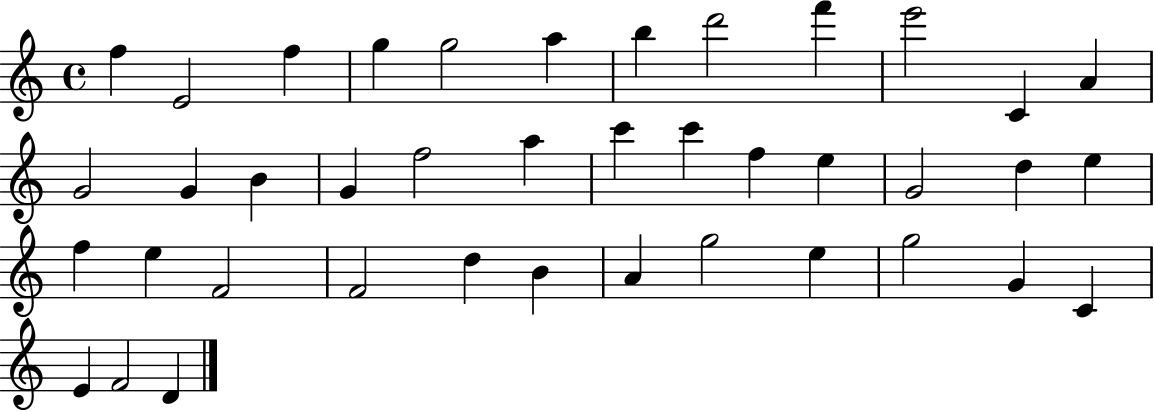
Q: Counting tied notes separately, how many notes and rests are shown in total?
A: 40